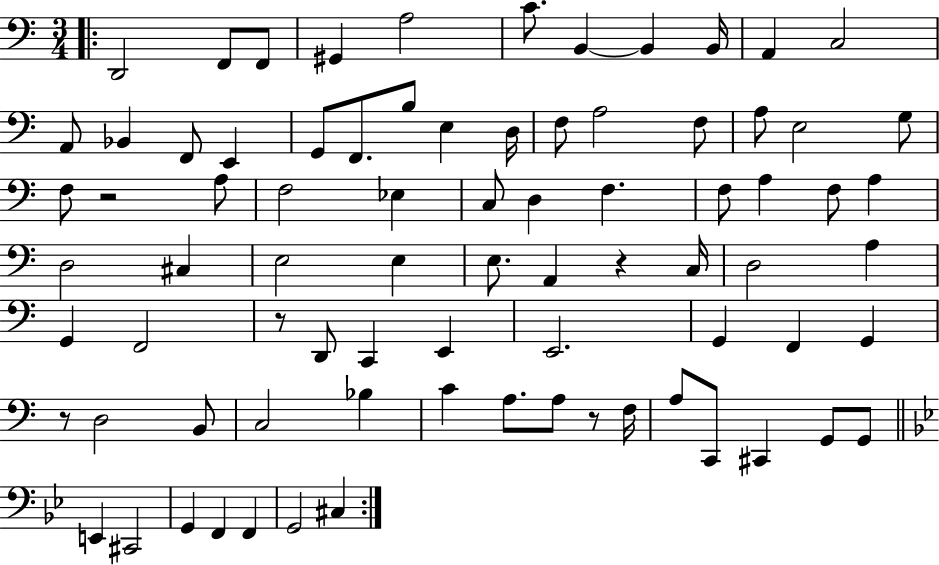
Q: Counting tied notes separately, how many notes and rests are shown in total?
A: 80